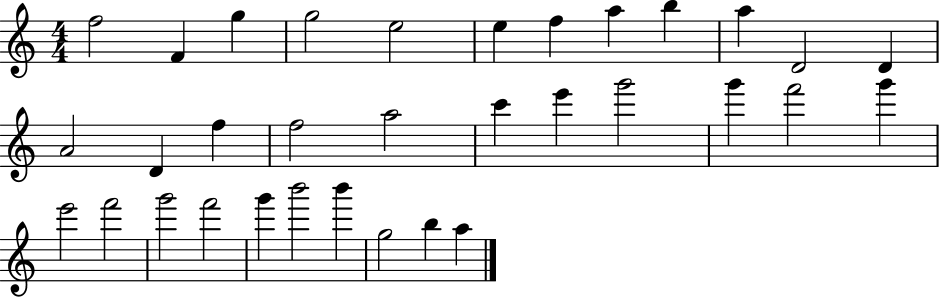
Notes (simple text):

F5/h F4/q G5/q G5/h E5/h E5/q F5/q A5/q B5/q A5/q D4/h D4/q A4/h D4/q F5/q F5/h A5/h C6/q E6/q G6/h G6/q F6/h G6/q E6/h F6/h G6/h F6/h G6/q B6/h B6/q G5/h B5/q A5/q